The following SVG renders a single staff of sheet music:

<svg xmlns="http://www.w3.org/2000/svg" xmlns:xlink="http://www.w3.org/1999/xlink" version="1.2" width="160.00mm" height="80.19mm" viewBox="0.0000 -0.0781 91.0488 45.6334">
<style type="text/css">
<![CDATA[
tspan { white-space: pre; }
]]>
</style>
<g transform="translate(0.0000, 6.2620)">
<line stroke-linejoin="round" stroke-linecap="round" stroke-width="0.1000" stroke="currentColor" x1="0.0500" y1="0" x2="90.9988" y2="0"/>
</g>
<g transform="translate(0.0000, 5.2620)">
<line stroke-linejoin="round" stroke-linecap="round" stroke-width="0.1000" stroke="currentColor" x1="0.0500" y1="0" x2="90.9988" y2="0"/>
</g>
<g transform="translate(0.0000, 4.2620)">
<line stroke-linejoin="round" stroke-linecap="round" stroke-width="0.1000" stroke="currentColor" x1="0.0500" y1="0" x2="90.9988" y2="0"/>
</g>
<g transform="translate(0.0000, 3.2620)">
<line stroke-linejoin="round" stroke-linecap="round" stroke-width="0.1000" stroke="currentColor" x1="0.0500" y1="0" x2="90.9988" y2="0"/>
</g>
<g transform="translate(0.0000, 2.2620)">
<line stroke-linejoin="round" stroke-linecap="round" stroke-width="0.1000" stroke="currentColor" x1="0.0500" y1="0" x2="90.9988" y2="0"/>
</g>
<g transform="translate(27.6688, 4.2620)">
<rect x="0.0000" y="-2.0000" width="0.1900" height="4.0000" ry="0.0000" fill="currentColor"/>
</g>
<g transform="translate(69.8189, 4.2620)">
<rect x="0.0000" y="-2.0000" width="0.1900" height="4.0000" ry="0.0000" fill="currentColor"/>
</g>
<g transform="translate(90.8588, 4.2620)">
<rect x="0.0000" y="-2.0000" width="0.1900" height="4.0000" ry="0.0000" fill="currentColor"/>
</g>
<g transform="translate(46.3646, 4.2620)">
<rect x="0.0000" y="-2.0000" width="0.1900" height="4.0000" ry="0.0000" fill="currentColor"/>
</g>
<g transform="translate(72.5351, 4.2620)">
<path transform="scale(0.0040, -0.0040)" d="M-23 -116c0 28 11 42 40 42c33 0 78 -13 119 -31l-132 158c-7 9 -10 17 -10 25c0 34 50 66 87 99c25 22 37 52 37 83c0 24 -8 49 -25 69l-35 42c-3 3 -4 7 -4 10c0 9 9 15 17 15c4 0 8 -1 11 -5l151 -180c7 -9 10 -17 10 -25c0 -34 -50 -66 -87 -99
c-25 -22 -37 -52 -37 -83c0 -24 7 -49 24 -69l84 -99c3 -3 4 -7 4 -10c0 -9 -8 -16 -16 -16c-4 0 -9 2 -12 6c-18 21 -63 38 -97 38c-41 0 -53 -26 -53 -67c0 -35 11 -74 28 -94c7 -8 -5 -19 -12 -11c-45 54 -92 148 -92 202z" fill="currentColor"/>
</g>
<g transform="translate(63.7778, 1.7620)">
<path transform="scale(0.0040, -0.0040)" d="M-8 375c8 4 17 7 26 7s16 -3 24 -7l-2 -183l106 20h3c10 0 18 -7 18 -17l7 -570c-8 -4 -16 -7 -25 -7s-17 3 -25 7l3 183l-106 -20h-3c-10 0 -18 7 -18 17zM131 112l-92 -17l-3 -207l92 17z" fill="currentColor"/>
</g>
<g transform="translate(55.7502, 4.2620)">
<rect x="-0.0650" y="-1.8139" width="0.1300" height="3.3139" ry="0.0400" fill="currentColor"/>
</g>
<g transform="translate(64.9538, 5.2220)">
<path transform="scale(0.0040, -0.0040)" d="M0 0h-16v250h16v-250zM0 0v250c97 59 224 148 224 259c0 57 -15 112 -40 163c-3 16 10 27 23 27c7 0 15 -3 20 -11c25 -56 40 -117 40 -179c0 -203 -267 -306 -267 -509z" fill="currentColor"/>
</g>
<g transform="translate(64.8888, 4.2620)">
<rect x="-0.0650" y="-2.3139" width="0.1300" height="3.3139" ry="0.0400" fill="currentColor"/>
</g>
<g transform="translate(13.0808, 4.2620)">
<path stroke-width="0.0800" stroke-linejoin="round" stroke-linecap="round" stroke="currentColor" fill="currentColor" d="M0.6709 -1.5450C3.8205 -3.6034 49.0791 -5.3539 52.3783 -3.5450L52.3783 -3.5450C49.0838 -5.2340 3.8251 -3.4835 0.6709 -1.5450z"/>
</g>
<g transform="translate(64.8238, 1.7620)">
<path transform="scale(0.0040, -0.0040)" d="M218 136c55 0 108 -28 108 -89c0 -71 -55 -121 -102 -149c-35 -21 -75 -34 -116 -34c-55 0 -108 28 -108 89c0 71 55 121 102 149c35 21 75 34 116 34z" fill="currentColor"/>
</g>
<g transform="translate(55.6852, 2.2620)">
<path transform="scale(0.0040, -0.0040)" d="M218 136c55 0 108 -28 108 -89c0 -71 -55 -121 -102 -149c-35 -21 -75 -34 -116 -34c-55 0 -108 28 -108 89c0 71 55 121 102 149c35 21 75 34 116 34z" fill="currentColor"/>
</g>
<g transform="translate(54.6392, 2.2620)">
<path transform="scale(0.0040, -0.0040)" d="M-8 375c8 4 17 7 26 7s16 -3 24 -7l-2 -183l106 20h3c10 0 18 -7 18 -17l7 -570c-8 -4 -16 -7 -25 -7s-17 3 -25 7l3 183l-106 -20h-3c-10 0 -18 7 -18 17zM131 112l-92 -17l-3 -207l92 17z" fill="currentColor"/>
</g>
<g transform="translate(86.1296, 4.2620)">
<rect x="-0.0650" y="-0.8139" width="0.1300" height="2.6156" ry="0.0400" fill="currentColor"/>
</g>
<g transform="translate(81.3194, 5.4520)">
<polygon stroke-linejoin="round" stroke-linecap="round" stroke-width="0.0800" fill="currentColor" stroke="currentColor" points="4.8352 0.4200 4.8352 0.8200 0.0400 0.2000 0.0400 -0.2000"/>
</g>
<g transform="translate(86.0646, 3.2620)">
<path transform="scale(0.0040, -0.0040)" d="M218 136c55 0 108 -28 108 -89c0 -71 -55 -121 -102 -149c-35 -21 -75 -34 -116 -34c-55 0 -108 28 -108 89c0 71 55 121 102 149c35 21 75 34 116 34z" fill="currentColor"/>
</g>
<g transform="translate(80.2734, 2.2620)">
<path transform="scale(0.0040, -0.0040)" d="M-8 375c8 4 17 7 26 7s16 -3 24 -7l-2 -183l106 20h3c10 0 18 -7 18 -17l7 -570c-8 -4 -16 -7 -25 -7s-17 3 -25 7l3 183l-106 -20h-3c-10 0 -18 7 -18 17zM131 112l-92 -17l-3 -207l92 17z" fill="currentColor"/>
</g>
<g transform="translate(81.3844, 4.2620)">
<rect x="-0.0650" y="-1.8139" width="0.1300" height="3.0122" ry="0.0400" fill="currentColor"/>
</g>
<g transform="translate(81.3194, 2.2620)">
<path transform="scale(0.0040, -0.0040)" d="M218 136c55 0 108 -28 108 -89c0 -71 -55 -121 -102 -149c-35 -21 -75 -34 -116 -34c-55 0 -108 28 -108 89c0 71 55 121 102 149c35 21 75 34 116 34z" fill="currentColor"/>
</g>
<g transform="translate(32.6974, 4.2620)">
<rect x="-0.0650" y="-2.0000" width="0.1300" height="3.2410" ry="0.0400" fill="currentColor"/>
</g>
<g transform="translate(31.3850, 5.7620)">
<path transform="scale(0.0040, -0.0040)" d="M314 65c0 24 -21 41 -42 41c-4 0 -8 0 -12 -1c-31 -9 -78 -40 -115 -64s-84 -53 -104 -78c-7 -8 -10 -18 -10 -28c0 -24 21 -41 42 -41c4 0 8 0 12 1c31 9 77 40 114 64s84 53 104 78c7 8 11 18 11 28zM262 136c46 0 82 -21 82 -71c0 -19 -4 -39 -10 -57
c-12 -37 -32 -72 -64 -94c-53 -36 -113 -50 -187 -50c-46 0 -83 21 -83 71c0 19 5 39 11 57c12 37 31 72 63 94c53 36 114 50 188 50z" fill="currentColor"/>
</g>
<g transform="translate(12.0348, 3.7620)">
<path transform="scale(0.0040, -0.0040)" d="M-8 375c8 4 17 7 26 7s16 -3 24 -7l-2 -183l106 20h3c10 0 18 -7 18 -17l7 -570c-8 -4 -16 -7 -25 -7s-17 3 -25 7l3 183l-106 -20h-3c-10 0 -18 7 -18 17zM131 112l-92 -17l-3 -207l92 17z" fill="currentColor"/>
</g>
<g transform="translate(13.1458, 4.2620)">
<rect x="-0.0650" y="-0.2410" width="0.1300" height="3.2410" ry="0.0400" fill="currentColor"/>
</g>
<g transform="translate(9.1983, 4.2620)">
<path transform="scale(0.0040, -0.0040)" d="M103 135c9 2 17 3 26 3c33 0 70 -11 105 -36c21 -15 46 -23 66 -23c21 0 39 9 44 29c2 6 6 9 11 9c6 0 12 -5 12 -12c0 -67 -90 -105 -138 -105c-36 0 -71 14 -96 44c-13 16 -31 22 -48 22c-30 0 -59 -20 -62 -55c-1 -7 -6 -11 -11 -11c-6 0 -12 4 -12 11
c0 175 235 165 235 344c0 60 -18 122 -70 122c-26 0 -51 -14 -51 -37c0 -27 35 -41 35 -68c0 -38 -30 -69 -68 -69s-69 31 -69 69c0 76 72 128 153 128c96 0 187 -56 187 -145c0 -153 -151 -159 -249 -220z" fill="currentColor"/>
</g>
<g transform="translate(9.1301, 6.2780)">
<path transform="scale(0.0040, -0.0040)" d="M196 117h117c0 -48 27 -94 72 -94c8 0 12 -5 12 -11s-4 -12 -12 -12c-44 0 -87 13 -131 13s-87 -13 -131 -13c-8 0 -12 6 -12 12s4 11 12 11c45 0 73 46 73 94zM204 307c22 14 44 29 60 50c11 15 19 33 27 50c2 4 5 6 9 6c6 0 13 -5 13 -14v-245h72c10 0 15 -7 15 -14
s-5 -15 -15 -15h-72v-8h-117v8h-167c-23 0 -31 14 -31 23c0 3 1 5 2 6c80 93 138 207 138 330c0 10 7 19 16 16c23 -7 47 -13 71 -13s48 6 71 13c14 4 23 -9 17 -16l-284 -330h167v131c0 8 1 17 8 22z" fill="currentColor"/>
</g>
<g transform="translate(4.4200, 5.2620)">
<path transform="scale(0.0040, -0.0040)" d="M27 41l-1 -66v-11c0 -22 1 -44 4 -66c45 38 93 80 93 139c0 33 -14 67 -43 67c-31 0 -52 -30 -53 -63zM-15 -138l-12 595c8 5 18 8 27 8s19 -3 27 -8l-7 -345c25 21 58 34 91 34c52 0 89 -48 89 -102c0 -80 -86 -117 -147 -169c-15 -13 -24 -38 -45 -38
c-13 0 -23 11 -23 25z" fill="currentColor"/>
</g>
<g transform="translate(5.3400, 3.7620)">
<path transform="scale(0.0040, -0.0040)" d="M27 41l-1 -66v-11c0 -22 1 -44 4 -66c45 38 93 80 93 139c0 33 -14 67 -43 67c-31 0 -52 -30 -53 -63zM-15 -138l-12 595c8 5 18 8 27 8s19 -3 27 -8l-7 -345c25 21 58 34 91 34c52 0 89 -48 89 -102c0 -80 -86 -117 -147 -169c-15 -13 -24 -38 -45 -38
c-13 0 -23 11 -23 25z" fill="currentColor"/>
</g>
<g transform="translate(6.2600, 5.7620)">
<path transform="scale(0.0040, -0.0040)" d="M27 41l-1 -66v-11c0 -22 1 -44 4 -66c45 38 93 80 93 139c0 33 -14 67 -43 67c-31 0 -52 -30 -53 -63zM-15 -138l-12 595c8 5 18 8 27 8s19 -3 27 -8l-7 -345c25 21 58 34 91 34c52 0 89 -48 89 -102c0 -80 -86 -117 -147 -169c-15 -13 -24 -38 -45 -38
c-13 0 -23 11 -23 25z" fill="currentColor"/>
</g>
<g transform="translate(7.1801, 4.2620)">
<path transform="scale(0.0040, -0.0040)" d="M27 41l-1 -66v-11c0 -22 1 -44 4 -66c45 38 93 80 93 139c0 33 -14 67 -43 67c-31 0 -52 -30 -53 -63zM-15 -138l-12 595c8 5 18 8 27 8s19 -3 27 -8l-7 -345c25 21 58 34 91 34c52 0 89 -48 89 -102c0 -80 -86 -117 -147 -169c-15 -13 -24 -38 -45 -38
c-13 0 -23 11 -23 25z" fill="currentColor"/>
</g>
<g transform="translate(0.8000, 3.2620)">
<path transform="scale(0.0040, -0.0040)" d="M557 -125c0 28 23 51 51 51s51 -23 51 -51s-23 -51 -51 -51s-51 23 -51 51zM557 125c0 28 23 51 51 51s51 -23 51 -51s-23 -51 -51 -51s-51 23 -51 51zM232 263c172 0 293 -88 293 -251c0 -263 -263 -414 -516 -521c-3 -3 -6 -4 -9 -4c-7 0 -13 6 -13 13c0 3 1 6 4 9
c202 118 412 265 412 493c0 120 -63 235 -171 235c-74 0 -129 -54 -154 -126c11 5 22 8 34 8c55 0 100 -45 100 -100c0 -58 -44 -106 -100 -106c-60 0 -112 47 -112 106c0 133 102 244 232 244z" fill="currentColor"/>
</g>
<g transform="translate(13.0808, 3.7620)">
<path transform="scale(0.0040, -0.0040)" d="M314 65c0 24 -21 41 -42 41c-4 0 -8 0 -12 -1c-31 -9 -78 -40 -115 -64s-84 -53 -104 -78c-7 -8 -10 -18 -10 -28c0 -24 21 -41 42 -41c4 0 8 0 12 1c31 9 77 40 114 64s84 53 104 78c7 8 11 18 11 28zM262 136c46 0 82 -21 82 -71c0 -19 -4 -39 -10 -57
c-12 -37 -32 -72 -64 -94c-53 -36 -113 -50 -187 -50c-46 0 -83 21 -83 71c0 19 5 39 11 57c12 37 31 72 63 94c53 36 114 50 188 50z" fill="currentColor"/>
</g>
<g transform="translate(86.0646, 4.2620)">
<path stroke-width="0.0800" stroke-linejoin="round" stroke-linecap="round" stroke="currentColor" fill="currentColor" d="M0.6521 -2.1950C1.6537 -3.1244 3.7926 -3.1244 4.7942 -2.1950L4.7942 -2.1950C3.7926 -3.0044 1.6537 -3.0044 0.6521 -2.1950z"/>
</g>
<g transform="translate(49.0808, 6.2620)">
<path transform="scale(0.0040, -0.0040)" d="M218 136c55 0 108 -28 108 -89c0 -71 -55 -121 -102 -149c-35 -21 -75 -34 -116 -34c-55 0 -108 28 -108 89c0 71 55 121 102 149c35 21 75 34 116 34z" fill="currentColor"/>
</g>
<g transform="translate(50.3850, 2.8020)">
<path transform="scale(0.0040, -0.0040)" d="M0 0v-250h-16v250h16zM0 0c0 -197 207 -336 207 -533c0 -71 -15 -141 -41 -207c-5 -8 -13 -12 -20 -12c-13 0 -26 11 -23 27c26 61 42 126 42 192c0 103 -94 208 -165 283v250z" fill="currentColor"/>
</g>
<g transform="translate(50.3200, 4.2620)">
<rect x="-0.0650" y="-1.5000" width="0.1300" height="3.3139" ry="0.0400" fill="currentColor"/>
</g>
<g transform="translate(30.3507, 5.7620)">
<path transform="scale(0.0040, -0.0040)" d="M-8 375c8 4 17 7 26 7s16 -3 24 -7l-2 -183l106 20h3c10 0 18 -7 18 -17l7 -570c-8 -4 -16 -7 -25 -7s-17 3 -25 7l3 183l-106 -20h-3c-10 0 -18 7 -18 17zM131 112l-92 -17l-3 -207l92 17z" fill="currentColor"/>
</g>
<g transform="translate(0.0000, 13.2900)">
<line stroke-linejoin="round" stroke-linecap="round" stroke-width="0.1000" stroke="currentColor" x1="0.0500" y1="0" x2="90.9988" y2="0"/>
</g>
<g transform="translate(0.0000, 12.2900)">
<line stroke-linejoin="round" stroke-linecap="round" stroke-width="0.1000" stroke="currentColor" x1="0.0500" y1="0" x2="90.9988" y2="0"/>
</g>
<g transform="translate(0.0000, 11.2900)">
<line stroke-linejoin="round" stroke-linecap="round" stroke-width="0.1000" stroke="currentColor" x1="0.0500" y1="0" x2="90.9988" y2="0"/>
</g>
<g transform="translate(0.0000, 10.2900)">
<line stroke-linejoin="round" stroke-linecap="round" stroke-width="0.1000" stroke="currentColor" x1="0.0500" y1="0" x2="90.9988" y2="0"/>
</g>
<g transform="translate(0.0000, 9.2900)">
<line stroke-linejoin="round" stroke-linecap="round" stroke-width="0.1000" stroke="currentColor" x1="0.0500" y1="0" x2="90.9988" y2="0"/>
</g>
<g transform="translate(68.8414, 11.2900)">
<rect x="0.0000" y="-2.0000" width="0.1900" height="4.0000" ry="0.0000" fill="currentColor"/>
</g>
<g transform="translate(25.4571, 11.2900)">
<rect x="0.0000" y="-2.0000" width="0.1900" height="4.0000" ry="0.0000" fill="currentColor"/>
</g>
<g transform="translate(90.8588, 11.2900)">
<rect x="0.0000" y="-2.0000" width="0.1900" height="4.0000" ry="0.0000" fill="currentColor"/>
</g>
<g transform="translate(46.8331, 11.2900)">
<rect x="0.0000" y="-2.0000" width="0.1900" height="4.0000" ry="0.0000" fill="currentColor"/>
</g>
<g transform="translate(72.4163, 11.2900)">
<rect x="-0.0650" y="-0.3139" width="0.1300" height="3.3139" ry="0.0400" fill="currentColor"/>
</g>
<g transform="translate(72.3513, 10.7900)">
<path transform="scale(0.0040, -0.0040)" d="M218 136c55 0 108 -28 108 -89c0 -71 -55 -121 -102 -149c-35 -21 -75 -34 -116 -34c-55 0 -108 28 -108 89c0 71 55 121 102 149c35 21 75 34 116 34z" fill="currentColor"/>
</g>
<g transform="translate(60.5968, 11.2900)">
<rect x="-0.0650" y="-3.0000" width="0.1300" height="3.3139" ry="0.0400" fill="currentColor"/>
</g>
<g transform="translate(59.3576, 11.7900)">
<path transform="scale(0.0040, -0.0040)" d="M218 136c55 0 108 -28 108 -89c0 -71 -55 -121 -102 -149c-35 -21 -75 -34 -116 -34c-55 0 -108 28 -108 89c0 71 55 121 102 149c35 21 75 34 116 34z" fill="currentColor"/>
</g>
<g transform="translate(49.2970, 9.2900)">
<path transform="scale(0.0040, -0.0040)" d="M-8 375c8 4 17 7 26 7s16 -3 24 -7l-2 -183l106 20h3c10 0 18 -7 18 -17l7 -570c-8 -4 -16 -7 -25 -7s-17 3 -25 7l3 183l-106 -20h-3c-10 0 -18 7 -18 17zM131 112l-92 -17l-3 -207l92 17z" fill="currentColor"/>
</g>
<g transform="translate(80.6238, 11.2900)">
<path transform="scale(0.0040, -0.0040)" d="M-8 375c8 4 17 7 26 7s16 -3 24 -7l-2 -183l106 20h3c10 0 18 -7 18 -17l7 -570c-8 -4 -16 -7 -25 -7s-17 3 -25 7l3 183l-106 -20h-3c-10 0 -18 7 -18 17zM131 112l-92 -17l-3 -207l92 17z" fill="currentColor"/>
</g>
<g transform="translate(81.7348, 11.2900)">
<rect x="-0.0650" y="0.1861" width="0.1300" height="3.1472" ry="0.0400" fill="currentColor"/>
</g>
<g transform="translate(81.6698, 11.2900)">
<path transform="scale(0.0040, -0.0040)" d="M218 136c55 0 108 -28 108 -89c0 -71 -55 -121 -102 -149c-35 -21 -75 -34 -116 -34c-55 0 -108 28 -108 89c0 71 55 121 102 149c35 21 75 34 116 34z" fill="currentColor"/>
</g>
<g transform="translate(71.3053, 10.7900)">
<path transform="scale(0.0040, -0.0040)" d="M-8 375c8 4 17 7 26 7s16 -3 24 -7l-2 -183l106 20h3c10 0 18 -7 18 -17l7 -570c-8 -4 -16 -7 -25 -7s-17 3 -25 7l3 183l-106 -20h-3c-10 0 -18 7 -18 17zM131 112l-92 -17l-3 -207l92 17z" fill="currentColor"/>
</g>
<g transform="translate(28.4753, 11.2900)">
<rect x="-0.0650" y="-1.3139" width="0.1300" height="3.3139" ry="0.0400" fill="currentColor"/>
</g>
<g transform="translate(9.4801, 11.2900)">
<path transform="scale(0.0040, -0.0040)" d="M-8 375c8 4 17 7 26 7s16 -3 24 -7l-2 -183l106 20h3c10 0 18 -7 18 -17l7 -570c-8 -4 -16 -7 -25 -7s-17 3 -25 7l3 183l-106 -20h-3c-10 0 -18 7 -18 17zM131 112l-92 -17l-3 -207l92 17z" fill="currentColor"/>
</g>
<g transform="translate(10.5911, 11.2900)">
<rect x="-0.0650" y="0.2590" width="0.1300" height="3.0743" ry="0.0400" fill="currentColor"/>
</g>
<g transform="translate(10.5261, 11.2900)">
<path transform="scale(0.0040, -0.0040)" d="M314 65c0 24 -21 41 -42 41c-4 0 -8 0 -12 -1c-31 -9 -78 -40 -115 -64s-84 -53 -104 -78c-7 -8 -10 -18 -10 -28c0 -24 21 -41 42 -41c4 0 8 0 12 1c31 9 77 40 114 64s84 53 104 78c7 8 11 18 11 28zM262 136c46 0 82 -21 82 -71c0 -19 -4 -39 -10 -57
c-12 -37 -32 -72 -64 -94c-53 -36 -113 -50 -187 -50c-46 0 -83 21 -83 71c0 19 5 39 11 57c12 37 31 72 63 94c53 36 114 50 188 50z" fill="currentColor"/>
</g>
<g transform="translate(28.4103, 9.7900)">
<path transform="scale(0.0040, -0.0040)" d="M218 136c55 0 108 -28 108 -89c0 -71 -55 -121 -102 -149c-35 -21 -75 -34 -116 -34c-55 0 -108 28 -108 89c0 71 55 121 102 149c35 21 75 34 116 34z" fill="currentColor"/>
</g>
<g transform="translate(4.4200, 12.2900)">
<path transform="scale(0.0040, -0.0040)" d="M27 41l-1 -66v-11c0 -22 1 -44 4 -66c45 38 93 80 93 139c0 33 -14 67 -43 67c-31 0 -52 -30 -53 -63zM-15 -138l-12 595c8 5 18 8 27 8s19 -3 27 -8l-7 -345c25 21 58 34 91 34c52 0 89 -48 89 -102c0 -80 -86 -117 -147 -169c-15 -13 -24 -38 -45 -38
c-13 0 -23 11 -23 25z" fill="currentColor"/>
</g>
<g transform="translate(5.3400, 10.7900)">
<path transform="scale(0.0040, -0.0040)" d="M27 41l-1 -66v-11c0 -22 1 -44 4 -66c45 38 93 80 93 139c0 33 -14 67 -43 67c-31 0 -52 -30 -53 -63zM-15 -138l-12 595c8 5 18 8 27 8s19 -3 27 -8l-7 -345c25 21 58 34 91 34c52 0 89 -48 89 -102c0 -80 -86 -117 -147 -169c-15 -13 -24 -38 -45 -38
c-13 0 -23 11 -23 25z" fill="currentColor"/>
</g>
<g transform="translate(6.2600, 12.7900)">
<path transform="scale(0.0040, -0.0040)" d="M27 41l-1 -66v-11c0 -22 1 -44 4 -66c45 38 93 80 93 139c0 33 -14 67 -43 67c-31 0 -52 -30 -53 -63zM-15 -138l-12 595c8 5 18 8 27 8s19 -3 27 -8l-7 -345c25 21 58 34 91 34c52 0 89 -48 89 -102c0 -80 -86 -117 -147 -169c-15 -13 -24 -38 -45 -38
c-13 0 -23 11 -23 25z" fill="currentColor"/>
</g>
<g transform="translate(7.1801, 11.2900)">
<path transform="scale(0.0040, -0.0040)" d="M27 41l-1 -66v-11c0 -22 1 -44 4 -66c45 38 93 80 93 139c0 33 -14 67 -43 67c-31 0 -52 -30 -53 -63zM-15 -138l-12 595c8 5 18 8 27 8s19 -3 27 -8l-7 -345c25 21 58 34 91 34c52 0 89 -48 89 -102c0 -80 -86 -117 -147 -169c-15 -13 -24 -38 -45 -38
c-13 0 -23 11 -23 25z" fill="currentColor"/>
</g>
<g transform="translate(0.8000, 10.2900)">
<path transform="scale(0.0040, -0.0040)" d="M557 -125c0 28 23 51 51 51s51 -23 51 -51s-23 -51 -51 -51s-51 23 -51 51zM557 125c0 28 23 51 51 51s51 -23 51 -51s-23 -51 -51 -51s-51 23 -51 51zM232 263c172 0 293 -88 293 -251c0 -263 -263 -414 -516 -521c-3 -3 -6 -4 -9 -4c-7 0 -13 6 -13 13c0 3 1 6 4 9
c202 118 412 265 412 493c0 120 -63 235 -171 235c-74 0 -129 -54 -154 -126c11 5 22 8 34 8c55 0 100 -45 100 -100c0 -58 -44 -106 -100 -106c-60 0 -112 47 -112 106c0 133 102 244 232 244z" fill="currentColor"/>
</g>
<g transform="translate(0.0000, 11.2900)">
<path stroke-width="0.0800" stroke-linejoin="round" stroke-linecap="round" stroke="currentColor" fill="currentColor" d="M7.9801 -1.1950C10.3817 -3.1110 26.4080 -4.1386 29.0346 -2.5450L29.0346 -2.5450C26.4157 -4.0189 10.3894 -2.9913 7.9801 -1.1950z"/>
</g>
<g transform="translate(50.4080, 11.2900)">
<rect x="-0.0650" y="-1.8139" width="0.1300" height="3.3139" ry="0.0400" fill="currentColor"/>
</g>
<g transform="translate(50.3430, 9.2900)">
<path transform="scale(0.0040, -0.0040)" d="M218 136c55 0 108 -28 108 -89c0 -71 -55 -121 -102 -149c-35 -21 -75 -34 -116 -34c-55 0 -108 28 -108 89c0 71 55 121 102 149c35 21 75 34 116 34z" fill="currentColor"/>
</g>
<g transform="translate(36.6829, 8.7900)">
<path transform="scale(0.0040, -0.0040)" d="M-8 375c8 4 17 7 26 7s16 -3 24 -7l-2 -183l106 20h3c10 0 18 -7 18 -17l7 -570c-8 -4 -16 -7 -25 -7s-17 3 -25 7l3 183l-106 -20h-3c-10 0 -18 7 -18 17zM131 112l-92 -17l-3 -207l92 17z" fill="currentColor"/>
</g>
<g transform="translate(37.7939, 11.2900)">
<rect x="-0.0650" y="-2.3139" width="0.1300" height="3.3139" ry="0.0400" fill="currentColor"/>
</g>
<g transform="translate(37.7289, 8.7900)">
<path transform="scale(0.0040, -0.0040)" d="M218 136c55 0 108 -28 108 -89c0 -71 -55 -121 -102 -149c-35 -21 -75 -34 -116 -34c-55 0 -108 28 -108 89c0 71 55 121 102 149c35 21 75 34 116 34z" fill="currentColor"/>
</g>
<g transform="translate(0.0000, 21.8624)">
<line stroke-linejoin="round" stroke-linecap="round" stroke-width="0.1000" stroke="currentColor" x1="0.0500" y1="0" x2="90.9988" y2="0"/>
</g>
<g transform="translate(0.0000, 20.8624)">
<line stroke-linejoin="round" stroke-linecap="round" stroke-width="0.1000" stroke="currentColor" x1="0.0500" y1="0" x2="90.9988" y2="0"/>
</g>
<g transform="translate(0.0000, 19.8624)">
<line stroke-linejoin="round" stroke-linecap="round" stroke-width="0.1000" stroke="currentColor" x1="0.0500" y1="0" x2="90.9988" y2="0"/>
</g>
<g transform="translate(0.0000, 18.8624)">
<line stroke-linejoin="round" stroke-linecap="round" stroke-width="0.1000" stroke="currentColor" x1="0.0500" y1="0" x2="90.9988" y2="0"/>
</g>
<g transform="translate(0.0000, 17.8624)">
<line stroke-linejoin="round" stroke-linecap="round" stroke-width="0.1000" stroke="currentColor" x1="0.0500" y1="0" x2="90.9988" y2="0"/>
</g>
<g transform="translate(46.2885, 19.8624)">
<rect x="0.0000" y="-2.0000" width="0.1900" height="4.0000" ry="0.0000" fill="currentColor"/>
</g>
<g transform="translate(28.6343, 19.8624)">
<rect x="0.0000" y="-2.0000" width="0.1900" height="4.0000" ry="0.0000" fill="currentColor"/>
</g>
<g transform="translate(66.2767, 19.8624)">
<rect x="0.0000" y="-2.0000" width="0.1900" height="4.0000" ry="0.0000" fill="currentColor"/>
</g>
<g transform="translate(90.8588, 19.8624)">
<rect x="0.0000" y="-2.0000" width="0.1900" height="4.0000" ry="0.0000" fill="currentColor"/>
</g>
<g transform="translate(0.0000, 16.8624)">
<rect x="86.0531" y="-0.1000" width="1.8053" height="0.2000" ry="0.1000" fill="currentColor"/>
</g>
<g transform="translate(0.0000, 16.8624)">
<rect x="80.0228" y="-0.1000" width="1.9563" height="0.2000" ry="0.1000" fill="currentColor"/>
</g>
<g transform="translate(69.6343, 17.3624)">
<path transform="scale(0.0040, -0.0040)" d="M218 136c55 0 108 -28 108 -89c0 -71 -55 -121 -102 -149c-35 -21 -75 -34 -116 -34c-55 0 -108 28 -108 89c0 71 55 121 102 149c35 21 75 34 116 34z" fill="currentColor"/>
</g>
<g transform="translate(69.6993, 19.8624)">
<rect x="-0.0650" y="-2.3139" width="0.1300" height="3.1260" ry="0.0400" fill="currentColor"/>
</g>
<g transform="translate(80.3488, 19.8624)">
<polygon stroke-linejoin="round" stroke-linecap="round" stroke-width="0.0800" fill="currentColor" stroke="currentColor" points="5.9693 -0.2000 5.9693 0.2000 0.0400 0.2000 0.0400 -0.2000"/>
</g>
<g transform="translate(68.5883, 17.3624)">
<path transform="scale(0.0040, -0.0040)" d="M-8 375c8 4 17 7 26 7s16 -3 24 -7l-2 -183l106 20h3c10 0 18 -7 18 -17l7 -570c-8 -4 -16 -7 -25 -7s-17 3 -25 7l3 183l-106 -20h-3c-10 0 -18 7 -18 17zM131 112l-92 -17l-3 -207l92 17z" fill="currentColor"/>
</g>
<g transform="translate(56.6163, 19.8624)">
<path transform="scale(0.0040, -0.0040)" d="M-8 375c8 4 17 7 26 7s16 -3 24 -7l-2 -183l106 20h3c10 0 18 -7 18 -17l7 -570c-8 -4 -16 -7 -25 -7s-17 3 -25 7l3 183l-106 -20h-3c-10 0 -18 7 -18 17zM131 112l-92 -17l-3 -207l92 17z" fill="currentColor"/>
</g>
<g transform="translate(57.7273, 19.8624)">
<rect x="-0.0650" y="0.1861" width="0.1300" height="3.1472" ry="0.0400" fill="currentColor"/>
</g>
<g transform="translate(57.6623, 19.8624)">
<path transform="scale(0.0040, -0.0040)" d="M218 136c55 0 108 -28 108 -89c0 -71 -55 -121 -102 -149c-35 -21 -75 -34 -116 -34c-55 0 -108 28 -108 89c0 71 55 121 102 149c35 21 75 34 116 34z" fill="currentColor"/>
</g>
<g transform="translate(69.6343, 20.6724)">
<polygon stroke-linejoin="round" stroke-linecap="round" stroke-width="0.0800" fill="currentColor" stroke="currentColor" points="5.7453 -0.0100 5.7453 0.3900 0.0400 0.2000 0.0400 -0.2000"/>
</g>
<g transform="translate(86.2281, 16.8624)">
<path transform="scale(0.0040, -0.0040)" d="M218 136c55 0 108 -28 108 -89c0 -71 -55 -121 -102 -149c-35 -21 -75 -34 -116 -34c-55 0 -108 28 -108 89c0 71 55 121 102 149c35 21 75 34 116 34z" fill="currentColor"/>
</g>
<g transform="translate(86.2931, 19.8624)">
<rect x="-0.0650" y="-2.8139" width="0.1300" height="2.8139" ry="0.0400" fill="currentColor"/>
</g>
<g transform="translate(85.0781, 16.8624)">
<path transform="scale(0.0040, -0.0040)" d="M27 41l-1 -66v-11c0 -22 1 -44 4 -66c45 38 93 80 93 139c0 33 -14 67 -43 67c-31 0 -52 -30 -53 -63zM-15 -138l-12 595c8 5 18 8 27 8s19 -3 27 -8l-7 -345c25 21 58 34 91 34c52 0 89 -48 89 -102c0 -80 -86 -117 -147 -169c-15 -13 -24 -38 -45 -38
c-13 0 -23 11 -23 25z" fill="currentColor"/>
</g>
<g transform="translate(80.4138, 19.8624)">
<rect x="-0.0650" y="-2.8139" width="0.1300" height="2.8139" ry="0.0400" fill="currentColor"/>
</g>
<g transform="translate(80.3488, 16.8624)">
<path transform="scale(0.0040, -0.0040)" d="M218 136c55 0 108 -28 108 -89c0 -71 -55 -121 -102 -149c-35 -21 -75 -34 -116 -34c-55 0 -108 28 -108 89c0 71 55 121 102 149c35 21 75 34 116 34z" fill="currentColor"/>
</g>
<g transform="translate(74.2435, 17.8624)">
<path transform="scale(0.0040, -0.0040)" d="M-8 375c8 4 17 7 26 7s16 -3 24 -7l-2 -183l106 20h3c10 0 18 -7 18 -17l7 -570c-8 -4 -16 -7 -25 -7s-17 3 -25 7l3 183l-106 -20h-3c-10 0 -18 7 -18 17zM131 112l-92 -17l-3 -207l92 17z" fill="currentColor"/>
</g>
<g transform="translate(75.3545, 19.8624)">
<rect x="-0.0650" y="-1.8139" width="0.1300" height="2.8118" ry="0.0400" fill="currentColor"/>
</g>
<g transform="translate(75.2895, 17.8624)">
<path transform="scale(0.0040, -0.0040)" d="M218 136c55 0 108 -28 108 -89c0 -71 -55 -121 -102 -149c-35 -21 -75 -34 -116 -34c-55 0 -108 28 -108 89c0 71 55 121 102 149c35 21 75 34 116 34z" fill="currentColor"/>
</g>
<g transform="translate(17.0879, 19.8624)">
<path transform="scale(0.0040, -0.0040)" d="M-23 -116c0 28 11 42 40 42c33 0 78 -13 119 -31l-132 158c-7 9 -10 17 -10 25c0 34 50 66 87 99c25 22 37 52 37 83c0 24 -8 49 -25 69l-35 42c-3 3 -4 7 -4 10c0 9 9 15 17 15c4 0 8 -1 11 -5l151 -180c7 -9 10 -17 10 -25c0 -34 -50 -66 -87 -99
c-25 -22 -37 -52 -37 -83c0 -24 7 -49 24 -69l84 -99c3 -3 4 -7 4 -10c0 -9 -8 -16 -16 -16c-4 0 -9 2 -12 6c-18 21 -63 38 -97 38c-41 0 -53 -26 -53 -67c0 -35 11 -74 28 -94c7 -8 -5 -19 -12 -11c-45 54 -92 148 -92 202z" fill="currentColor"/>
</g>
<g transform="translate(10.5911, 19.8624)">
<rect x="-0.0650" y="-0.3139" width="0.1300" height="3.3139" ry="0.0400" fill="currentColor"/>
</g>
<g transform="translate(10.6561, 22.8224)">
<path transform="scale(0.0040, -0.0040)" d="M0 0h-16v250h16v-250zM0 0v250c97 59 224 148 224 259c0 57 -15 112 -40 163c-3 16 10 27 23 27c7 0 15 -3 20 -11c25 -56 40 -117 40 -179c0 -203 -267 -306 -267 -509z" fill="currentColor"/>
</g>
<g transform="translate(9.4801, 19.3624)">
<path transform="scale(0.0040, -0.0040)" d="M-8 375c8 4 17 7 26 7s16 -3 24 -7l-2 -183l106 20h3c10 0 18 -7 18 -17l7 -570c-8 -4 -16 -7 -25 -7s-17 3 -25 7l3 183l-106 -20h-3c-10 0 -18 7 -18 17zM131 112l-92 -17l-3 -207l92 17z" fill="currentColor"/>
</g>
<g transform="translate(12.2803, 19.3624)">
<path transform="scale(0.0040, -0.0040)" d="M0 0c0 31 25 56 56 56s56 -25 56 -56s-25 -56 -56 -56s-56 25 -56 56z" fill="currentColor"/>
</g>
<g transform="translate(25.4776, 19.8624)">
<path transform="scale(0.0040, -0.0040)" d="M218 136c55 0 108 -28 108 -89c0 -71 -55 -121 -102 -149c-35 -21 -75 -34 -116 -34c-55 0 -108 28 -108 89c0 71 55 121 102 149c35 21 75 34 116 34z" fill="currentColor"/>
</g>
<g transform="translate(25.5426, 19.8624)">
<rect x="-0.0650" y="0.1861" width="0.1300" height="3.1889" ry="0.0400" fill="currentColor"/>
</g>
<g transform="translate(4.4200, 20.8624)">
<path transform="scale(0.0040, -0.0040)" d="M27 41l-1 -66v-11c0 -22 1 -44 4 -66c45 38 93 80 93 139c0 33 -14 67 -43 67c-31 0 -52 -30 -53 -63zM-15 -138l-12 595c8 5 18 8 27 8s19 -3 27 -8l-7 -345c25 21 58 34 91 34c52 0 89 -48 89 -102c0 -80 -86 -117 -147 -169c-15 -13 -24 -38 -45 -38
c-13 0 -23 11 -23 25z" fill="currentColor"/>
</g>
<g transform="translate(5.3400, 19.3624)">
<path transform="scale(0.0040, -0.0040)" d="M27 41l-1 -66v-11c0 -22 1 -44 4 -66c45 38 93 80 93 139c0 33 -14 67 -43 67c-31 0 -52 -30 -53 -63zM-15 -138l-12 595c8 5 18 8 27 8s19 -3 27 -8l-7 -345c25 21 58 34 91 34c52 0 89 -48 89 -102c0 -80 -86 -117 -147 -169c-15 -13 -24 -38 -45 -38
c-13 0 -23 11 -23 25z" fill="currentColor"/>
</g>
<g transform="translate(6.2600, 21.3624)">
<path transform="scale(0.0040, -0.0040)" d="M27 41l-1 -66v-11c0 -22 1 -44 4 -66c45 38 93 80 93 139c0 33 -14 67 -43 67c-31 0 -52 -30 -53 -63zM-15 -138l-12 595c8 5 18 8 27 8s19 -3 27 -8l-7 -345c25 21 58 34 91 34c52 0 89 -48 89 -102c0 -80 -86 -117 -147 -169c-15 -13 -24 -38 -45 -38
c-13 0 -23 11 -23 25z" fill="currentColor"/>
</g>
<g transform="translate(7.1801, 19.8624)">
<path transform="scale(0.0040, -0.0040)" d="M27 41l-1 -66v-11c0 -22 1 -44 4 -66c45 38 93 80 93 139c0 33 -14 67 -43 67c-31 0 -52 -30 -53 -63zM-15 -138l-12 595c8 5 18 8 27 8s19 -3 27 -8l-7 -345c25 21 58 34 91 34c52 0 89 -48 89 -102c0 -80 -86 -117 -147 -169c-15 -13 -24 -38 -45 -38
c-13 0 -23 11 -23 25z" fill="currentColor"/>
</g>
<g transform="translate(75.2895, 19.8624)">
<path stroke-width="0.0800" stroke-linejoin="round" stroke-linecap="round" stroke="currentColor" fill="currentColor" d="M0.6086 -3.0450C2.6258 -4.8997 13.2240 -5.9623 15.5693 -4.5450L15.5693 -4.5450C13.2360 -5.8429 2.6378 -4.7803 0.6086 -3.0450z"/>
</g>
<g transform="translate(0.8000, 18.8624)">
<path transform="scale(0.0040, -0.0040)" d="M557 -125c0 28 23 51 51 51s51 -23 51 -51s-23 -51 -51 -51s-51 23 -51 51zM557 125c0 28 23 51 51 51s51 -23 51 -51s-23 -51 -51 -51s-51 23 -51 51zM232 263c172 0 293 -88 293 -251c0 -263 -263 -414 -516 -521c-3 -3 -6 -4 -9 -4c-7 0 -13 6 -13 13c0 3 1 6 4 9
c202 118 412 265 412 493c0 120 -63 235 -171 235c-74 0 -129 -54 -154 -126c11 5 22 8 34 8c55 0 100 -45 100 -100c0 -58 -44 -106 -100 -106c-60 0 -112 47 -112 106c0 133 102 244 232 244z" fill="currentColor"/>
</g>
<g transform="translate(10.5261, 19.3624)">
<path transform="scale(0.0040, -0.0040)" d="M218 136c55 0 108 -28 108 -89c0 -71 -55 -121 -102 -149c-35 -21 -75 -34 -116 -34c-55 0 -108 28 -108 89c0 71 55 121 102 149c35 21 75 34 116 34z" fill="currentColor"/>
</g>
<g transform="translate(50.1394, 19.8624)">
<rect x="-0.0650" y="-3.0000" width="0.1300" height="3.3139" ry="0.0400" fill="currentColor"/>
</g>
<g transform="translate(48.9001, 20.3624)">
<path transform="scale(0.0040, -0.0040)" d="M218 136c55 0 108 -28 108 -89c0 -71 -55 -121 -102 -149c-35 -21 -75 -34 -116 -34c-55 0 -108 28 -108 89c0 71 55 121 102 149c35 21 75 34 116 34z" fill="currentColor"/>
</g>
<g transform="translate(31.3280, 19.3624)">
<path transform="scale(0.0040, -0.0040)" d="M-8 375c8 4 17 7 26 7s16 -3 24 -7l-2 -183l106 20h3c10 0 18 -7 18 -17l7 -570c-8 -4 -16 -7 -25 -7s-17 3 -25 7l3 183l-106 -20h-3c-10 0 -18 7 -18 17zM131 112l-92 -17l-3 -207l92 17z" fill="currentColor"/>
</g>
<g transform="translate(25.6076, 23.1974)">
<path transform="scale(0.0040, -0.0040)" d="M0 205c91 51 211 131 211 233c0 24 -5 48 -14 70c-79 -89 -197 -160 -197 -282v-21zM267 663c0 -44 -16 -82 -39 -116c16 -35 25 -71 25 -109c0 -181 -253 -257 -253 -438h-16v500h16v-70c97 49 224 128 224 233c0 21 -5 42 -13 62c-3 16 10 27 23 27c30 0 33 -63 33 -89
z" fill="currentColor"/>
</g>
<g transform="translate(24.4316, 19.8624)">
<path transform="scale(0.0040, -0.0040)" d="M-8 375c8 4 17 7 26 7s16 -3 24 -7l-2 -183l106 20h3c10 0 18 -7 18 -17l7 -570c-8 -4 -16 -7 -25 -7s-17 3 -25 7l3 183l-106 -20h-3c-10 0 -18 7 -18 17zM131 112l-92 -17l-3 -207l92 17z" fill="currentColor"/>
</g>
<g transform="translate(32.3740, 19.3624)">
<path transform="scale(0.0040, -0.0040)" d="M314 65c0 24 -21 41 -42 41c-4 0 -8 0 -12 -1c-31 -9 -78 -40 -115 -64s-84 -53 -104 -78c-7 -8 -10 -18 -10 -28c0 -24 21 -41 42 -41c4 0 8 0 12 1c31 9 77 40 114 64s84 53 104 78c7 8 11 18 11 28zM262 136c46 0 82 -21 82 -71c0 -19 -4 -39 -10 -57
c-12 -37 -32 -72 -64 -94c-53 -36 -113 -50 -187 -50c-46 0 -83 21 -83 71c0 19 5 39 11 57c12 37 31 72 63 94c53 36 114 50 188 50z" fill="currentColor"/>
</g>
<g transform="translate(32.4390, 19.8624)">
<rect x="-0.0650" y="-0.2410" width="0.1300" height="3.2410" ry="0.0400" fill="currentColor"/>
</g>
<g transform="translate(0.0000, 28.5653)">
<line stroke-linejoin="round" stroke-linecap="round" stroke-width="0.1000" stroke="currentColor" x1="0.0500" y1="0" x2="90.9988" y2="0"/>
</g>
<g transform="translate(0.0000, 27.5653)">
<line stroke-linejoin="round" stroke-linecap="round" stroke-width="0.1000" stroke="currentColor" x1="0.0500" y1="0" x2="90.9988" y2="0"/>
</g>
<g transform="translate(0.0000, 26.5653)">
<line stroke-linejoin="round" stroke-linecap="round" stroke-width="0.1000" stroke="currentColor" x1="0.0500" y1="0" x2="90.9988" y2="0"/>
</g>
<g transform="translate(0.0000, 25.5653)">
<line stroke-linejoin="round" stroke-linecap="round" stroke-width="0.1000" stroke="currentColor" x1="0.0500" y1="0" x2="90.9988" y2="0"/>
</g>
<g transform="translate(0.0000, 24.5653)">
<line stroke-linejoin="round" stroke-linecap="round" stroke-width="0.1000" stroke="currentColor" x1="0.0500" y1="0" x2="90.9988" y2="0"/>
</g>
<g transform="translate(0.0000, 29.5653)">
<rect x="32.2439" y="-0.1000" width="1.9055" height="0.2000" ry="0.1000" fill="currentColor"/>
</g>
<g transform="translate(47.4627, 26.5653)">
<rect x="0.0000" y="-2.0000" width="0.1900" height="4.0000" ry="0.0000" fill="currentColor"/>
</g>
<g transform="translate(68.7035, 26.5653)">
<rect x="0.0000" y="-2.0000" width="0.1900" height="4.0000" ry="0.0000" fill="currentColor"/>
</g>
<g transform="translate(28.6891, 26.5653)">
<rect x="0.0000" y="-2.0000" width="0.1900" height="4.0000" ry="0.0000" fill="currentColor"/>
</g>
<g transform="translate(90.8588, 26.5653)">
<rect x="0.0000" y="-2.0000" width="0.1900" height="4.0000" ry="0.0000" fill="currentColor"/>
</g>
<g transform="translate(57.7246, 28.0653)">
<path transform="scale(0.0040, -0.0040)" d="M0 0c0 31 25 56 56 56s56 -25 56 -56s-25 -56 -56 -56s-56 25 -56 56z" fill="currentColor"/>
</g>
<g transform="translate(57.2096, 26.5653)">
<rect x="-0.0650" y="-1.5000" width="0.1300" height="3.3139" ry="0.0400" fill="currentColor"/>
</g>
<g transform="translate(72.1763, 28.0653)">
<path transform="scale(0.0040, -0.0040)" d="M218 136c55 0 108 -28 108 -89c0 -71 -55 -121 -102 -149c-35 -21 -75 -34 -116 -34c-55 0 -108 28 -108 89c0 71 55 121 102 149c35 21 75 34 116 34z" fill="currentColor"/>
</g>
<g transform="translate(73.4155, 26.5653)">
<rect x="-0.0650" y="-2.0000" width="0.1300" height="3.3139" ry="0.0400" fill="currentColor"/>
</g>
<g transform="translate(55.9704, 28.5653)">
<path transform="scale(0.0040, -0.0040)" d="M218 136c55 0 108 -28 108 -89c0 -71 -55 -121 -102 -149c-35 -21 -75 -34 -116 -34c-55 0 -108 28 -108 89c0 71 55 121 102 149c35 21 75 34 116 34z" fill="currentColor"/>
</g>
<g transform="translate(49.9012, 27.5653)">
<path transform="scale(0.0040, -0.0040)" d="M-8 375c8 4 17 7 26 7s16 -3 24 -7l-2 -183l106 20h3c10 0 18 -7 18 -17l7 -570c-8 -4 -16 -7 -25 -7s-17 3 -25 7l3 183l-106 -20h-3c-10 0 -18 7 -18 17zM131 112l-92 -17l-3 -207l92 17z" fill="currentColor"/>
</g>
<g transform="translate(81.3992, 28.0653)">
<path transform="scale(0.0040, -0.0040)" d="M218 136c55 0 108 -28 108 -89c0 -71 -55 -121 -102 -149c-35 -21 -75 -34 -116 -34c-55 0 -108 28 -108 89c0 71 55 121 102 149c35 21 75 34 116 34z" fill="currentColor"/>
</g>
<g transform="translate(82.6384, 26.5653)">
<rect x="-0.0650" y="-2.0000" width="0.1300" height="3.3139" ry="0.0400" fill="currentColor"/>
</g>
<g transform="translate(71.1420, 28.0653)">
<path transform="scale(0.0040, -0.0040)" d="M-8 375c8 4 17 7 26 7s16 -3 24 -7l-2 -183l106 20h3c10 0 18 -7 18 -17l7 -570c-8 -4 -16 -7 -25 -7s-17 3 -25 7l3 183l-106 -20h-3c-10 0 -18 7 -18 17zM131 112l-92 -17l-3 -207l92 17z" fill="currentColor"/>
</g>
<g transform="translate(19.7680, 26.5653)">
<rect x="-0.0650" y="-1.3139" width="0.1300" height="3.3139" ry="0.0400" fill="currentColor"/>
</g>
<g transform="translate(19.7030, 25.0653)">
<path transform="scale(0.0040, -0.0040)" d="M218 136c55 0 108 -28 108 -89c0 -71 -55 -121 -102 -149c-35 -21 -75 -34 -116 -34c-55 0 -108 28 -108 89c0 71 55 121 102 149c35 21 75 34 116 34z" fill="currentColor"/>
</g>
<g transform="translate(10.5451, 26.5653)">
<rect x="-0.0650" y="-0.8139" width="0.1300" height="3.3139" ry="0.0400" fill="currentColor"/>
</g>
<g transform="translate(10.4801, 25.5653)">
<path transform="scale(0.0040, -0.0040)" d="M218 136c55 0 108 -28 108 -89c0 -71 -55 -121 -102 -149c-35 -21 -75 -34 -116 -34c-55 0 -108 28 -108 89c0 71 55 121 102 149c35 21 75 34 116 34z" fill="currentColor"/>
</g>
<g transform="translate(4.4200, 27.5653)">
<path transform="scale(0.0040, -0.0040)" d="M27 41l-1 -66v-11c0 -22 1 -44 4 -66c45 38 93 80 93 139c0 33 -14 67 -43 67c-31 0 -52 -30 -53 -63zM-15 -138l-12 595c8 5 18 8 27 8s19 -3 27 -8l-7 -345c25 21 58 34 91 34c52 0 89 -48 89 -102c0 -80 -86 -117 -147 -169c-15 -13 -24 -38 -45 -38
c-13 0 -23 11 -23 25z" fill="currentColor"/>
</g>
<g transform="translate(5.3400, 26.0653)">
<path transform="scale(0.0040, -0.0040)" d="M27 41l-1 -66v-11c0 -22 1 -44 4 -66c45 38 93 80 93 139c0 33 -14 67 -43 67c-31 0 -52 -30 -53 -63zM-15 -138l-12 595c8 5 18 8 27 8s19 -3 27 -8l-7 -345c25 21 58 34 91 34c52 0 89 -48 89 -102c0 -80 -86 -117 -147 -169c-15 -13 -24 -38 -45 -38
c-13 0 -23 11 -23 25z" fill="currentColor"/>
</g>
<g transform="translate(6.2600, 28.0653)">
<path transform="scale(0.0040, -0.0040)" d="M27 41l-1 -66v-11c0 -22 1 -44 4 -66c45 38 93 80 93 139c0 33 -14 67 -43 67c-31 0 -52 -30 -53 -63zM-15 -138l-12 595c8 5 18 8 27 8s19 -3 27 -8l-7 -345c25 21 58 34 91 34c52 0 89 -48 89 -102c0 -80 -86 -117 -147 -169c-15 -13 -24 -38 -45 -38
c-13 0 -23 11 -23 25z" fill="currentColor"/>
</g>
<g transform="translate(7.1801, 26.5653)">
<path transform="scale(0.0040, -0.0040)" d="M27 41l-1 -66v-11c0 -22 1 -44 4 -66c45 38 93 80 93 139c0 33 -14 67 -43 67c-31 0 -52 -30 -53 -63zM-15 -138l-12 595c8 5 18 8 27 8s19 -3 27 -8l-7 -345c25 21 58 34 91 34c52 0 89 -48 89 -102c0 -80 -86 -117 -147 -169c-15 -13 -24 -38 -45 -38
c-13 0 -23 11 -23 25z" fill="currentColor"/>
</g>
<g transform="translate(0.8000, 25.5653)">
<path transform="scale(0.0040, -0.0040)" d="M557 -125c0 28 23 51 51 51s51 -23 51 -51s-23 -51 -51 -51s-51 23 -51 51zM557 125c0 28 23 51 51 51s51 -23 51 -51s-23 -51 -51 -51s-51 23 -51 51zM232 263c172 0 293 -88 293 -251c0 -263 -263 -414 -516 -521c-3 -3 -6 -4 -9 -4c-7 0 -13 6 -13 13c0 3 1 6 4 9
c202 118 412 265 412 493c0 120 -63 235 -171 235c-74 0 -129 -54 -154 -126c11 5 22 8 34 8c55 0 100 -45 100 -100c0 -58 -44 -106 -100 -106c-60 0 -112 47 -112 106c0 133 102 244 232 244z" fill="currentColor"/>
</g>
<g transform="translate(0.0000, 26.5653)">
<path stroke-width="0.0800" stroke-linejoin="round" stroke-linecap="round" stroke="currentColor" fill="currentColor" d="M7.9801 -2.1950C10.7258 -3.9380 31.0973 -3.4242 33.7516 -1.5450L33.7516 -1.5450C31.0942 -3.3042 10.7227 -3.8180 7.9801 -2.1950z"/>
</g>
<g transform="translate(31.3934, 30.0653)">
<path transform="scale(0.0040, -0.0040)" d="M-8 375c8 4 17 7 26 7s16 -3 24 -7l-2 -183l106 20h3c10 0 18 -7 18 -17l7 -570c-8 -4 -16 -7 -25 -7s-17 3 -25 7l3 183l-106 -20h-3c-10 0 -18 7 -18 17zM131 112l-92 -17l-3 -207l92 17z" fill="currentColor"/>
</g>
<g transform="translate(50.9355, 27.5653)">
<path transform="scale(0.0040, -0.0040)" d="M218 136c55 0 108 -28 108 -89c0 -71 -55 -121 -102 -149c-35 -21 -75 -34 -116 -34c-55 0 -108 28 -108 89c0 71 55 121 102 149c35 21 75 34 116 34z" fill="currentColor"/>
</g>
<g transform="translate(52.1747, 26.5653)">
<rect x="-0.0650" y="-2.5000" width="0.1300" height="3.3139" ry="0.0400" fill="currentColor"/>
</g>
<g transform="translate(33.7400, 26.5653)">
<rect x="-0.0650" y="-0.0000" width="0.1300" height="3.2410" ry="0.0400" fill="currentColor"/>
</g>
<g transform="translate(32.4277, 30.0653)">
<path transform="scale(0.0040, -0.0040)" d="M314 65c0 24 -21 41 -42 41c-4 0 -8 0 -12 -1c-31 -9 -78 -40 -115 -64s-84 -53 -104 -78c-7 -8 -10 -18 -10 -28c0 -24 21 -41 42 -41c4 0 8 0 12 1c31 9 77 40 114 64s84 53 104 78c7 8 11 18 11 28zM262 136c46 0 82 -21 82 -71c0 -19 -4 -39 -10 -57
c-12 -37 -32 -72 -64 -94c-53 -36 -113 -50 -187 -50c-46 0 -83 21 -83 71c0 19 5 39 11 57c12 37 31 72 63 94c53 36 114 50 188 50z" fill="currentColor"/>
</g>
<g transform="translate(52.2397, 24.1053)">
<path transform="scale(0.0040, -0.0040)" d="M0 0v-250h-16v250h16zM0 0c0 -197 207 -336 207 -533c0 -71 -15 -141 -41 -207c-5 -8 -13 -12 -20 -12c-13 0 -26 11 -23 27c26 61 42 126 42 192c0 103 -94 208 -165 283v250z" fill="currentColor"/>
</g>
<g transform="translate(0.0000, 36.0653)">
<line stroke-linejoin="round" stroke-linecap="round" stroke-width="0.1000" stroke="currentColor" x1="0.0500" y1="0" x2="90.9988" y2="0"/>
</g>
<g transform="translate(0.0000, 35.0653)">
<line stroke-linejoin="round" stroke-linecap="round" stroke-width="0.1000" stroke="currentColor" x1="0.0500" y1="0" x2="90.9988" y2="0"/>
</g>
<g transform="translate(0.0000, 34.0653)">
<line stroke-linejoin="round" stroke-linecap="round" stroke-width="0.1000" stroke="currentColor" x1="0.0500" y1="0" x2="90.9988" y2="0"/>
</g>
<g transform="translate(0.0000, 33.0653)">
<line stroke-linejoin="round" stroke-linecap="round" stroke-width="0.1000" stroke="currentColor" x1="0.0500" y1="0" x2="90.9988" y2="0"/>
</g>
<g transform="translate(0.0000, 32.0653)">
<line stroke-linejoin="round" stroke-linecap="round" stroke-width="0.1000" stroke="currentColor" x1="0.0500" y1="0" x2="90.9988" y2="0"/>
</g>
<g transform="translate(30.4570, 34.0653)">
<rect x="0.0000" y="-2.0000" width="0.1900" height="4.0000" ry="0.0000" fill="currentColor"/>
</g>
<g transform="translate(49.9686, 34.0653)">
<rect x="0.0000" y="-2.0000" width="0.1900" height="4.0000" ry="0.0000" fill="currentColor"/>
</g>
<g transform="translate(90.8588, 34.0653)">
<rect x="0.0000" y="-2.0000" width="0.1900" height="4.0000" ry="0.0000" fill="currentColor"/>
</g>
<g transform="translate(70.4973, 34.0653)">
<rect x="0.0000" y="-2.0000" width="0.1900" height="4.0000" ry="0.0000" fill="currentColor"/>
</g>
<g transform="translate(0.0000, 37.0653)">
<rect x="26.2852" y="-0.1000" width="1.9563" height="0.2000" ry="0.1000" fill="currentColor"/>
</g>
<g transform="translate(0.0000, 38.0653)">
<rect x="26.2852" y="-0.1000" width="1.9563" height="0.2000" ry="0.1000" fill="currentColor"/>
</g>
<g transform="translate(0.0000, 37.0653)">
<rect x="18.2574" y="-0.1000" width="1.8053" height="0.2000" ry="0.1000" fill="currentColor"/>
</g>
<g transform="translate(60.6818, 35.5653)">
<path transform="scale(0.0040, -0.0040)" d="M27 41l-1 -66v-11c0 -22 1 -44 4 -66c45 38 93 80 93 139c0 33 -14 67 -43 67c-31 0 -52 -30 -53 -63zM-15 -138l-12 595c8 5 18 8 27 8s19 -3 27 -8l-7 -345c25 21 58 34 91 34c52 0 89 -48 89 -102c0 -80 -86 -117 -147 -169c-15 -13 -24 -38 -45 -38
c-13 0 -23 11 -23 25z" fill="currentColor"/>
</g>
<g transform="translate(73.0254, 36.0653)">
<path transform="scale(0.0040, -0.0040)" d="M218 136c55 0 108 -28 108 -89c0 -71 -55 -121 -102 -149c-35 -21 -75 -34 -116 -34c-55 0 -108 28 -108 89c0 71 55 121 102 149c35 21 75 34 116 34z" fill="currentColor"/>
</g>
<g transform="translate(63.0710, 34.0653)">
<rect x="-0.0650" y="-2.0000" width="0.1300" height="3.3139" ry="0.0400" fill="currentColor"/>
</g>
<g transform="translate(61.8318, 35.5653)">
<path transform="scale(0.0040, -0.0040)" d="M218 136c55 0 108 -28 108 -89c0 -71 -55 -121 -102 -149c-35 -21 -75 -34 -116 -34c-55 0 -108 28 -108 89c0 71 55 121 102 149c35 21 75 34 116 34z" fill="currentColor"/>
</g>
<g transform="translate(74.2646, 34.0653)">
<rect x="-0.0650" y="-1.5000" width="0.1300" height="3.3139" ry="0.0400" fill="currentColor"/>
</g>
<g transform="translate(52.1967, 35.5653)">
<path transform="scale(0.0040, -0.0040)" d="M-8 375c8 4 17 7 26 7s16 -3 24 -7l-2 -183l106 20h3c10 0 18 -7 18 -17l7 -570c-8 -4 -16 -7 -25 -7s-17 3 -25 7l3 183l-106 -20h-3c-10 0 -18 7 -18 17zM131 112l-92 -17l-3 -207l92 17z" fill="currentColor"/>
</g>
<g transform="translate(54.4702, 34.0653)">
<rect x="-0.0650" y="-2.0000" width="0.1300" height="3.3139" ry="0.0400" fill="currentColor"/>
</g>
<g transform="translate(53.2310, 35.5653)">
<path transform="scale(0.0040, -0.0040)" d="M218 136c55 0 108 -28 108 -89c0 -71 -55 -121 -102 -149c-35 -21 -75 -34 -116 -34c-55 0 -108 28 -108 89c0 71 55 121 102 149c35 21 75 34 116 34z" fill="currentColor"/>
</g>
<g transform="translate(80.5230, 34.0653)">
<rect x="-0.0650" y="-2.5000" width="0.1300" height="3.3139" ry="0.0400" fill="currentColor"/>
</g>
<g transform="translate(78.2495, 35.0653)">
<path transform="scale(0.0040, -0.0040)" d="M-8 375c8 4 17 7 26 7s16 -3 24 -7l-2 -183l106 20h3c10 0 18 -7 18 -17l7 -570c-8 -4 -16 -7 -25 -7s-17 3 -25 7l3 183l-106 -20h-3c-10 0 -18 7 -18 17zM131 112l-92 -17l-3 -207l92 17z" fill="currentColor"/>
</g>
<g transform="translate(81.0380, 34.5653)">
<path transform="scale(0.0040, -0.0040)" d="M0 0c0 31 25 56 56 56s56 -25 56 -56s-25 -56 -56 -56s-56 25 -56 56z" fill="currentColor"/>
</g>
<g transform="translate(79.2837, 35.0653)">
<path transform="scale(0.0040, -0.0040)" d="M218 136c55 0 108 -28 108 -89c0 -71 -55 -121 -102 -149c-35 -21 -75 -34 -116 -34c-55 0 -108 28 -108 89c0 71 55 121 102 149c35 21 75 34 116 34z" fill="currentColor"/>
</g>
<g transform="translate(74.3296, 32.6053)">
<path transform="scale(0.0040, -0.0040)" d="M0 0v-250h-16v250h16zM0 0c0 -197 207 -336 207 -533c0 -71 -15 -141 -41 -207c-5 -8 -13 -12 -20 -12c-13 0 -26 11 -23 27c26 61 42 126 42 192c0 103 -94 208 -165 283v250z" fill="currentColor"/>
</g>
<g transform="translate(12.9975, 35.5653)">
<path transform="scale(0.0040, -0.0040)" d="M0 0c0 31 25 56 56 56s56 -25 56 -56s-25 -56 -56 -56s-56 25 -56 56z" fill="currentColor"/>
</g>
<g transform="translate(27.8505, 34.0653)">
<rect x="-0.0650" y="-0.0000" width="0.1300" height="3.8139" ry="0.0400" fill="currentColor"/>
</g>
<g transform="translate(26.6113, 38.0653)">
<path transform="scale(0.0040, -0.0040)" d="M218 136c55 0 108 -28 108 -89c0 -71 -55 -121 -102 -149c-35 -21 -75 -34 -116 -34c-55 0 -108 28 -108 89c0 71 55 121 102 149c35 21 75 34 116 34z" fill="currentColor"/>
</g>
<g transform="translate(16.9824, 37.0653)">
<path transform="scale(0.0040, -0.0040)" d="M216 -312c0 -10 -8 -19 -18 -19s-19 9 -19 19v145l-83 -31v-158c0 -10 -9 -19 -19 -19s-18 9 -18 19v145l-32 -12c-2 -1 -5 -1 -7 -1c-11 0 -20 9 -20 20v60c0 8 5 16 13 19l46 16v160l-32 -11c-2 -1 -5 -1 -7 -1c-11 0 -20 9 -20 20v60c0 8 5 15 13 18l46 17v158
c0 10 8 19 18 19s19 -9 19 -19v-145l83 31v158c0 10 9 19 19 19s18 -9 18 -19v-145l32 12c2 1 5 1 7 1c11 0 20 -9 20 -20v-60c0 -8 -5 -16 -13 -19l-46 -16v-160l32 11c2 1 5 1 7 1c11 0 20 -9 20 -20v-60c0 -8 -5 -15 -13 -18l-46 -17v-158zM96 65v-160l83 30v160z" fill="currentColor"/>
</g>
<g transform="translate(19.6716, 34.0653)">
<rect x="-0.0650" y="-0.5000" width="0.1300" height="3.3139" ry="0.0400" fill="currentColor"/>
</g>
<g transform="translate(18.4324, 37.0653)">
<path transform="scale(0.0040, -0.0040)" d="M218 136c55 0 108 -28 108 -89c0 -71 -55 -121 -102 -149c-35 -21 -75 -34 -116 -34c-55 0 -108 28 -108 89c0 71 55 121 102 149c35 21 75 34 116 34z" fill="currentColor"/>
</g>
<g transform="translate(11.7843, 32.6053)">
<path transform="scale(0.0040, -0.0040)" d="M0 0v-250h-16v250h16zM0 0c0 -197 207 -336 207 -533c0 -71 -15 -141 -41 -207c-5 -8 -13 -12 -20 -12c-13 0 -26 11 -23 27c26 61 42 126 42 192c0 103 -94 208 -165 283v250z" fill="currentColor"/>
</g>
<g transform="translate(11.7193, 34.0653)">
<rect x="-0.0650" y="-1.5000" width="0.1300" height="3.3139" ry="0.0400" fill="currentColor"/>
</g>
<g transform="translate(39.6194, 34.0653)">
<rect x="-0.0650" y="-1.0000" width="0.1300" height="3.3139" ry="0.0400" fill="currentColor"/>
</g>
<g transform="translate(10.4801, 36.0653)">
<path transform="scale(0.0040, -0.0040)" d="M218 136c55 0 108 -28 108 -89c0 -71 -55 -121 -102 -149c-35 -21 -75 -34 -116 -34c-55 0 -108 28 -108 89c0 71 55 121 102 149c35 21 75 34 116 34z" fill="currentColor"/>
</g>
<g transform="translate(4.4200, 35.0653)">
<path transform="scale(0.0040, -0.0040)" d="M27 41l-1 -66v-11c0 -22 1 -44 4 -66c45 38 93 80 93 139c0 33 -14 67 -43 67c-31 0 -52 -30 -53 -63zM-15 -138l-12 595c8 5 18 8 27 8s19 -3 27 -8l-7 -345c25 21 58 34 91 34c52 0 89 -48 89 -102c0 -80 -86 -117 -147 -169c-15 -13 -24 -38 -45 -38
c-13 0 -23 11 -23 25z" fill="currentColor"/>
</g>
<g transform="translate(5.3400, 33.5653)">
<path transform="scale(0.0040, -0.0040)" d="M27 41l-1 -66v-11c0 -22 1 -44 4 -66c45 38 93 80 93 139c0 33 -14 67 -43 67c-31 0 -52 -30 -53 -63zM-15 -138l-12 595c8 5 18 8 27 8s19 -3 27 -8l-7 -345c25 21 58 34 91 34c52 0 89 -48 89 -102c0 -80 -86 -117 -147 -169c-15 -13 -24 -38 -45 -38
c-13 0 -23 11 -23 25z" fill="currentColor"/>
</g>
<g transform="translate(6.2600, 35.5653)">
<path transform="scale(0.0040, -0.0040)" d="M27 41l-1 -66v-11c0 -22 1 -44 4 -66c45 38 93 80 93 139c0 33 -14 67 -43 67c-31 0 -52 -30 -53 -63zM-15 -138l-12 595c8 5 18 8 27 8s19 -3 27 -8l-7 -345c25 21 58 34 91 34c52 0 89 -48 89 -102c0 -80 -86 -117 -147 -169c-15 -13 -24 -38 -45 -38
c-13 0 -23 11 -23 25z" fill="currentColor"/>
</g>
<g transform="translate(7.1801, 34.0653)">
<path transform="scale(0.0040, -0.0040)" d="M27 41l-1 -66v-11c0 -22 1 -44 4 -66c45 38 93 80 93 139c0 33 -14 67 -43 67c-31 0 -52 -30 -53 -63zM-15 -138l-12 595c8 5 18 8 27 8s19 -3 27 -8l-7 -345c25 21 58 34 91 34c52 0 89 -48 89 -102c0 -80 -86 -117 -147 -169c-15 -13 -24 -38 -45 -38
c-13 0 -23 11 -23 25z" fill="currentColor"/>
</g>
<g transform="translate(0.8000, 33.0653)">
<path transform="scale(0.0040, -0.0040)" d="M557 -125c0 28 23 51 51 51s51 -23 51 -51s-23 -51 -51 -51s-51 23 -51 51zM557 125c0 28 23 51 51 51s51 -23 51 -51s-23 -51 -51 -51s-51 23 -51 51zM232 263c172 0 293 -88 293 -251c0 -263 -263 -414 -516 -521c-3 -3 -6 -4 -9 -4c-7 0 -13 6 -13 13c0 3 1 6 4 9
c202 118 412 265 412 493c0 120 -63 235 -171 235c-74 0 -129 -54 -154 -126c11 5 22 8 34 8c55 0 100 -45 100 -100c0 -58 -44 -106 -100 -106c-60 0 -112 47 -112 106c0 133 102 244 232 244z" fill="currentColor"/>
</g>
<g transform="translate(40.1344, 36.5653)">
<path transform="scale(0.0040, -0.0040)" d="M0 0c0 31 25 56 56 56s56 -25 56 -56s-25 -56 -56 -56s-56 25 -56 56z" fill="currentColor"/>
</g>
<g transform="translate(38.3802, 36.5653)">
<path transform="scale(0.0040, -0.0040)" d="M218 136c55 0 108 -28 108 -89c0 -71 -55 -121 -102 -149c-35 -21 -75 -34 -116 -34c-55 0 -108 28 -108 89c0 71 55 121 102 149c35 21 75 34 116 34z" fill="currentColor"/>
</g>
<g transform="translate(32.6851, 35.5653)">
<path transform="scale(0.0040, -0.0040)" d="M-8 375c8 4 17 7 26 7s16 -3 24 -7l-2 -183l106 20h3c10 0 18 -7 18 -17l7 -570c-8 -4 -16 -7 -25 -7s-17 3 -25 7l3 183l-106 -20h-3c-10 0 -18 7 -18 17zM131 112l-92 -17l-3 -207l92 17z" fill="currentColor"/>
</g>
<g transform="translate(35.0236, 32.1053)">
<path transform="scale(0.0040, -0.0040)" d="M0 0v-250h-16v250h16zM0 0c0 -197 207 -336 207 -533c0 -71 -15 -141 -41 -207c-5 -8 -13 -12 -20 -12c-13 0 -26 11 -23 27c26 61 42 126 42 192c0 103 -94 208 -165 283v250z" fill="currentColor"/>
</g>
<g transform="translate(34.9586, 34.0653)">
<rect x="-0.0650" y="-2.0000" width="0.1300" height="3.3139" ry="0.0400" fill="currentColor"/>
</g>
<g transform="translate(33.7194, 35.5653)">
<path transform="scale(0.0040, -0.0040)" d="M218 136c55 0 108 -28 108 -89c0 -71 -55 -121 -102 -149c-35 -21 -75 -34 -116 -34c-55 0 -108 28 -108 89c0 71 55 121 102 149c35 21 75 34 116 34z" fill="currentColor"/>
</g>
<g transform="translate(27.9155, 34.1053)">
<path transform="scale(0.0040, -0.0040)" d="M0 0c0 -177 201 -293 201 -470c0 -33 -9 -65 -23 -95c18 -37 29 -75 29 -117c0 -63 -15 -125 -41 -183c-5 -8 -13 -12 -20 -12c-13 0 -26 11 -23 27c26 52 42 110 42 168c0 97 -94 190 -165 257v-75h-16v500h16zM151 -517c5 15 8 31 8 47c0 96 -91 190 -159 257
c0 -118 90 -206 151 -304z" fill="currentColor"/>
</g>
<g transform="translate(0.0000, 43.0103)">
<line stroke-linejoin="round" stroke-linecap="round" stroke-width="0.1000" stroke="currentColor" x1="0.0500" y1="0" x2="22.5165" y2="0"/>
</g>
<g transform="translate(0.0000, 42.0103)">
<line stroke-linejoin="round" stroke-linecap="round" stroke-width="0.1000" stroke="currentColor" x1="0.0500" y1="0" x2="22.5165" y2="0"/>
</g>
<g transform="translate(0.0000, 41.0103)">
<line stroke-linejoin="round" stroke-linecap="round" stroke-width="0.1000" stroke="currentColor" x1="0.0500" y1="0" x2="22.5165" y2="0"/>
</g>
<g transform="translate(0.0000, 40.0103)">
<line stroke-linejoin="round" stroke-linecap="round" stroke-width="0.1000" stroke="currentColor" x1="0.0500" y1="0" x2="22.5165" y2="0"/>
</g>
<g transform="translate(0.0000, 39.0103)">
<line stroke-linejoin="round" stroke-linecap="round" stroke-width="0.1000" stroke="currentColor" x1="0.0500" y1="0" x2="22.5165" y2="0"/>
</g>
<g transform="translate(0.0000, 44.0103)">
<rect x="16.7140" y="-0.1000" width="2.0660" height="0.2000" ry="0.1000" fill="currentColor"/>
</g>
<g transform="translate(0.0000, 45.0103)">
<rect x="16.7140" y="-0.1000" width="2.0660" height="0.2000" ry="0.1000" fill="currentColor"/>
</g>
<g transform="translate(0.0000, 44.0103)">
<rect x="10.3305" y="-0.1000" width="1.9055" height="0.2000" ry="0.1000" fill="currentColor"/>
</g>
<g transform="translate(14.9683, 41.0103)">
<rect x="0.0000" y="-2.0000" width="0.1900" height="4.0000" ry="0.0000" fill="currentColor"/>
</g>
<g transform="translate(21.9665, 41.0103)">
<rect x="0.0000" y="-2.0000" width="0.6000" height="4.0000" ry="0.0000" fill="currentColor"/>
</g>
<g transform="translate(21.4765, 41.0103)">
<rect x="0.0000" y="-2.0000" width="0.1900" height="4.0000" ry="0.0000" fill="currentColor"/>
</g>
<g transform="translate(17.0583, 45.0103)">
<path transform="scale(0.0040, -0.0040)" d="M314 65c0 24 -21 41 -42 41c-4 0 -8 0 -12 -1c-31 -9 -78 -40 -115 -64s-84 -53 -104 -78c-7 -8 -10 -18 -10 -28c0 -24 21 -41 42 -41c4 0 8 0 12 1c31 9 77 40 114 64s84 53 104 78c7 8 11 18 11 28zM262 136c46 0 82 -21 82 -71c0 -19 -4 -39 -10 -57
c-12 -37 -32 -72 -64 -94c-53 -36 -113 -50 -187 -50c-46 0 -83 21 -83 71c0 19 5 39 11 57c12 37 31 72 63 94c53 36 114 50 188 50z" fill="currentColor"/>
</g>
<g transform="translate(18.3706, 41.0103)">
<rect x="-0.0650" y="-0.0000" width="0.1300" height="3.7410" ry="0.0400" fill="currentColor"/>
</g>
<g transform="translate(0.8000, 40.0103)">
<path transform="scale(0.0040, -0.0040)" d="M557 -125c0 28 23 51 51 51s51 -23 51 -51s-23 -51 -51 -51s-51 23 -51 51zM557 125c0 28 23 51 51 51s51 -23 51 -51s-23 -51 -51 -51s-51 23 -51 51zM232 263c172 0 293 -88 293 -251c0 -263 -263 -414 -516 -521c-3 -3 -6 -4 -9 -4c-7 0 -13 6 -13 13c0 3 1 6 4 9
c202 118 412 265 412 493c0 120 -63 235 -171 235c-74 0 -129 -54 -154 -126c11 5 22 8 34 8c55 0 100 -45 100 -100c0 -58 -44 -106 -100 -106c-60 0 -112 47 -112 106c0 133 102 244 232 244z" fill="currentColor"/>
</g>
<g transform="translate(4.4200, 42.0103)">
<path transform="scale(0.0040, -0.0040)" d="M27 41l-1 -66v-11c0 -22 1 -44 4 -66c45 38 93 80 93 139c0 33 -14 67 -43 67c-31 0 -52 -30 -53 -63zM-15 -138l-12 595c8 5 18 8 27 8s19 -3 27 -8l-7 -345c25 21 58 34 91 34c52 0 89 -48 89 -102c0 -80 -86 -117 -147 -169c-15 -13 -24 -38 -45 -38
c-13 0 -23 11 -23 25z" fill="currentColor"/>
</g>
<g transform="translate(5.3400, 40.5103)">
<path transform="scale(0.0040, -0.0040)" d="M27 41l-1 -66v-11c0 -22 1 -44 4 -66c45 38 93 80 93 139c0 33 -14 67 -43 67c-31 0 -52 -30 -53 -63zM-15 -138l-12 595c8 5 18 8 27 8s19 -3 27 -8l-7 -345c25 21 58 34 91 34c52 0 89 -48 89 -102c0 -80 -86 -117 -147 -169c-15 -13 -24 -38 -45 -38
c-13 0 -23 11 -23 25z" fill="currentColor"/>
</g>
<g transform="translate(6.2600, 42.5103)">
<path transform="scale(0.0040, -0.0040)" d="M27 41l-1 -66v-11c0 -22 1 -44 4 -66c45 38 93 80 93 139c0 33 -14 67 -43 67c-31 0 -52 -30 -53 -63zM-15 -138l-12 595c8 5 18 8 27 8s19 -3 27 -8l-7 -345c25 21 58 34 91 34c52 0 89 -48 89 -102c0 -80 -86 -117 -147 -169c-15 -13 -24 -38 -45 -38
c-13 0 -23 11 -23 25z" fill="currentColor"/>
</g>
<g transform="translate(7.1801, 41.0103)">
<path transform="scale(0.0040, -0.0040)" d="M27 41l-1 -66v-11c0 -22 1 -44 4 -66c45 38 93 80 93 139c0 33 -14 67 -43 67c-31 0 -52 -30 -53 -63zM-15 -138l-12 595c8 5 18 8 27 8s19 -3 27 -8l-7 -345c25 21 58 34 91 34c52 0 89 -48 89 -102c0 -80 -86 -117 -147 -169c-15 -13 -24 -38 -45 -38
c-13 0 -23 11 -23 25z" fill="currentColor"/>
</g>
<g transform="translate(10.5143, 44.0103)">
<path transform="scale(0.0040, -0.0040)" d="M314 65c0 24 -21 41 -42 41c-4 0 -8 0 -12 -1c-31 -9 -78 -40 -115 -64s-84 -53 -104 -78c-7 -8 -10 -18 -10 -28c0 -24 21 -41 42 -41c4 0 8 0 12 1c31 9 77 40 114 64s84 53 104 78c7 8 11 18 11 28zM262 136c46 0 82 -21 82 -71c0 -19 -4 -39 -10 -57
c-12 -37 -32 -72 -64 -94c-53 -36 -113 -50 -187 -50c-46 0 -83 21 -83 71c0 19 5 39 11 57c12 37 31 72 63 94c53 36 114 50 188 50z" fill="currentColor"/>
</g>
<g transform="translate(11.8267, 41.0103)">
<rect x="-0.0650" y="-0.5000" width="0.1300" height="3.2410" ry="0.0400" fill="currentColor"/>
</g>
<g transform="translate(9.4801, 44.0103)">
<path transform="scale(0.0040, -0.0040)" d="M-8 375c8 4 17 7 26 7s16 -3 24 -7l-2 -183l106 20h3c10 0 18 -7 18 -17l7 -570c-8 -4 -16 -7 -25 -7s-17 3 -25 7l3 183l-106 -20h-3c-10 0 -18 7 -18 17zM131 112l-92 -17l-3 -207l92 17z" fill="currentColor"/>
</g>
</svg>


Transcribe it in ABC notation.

X:1
T:
M:2/4
L:1/8
K:Ab clef=bass
(=E,4 | =A,,4 | G,, =A,2 =B,) | z2 =A, (F, |
=D,4 | G,2) =B,2 | =A,2 C,2 | =E,2 =D,2 |
=E,3/2 z2 =D,/2 | =E,4 | C,2 =D,2 | =B, (=A, C _C |
F,2 G,2 | =D,,4) | =B,, G,,3 | =A,,2 =A,,2 |
G,,3/2 ^E,,2 C,,/2 | =A,, F,,3 | =A,,2 _A,,2 | G,, =B,,3 |
=E,,4 | C,,4 |]